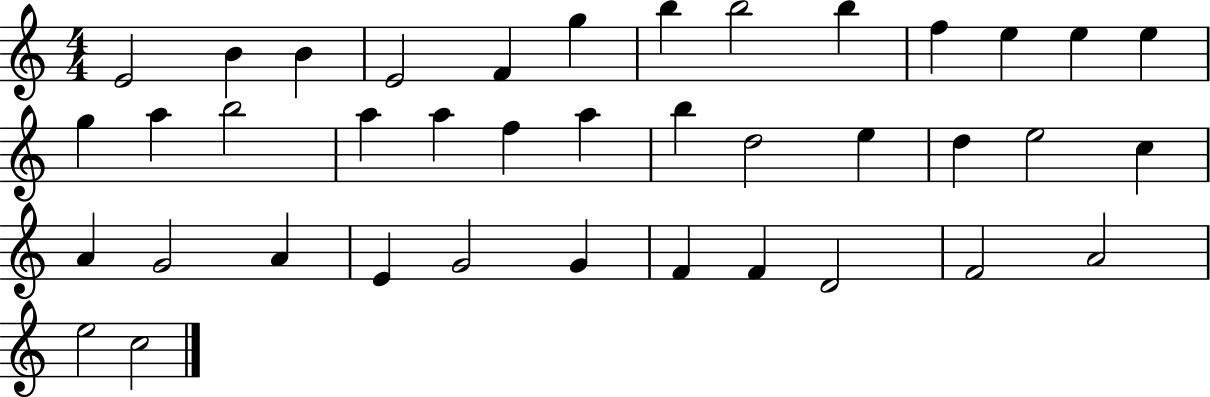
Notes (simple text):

E4/h B4/q B4/q E4/h F4/q G5/q B5/q B5/h B5/q F5/q E5/q E5/q E5/q G5/q A5/q B5/h A5/q A5/q F5/q A5/q B5/q D5/h E5/q D5/q E5/h C5/q A4/q G4/h A4/q E4/q G4/h G4/q F4/q F4/q D4/h F4/h A4/h E5/h C5/h